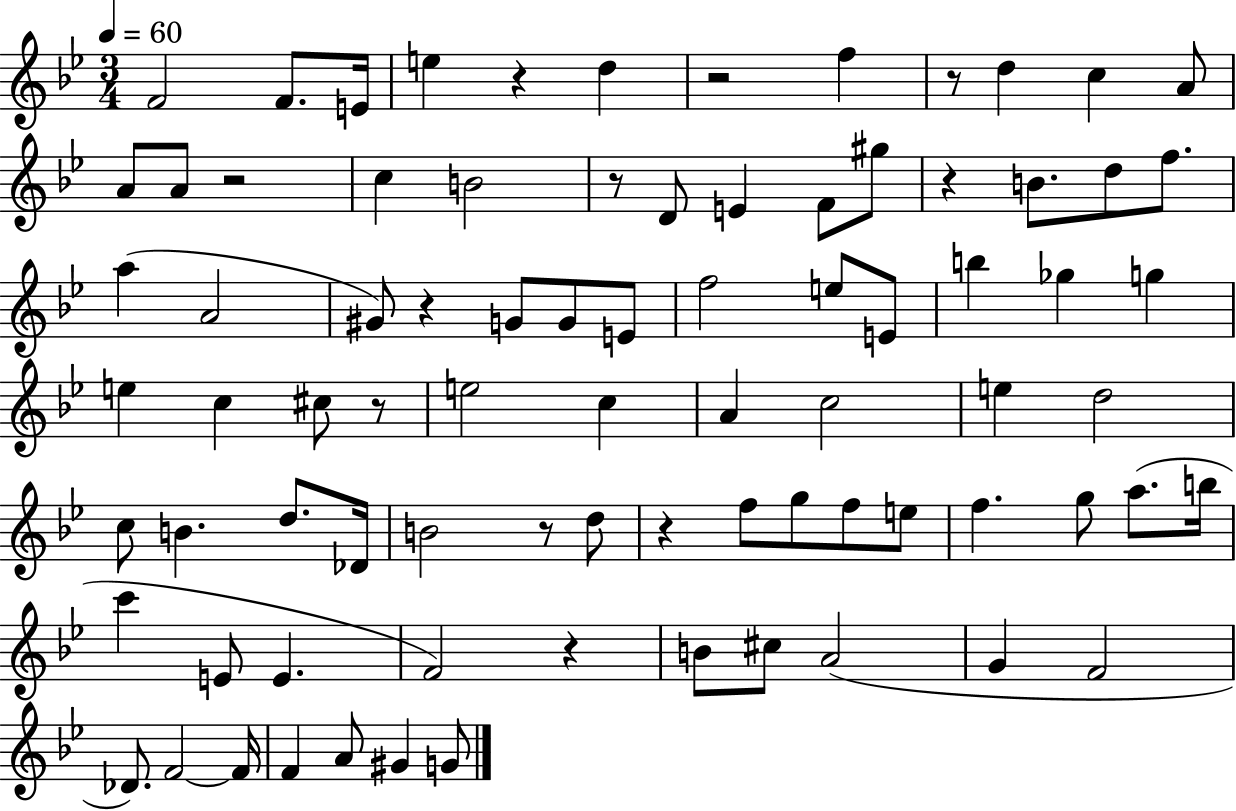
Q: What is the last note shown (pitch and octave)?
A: G4